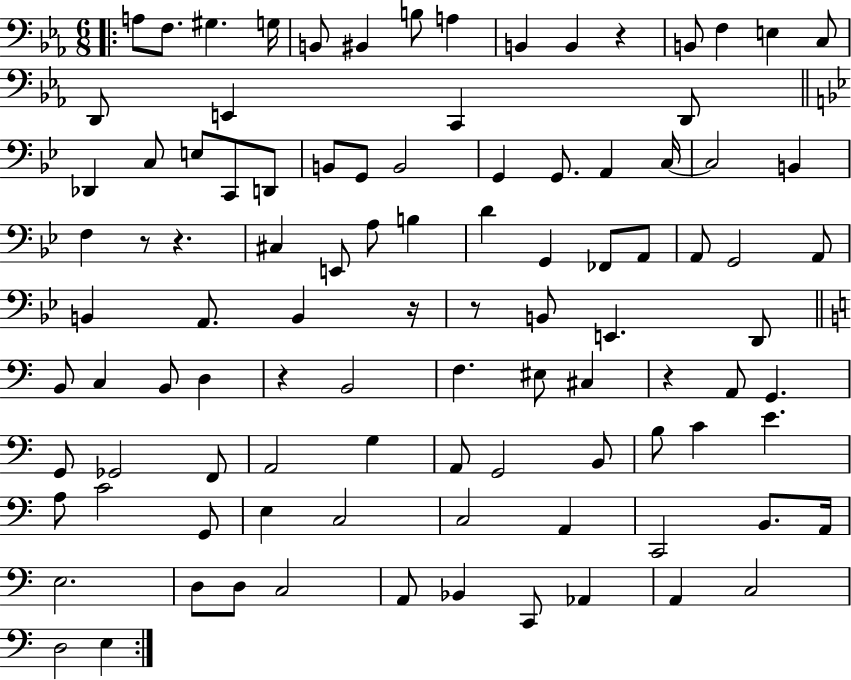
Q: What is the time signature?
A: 6/8